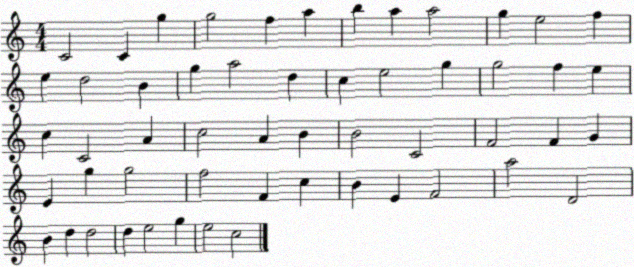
X:1
T:
M:4/4
L:1/8
K:C
C4 C2 g2 | g4 f2 a2 | b2 a2 a4 | g2 e4 f2 |
e2 d4 B2 | g2 a4 d2 | c2 e4 g2 | g4 f2 e2 |
c2 C4 A2 | c4 A2 B2 | B4 C4 | F4 F2 G2 |
E2 g2 g4 | f4 F2 c2 | B2 E2 F4 | a4 D4 |
B2 d2 d4 | d2 e4 g2 | e4 c4 |]